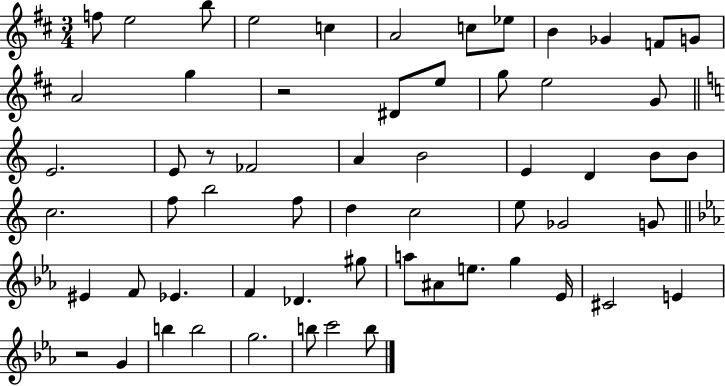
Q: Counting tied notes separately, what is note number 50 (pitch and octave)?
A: E4